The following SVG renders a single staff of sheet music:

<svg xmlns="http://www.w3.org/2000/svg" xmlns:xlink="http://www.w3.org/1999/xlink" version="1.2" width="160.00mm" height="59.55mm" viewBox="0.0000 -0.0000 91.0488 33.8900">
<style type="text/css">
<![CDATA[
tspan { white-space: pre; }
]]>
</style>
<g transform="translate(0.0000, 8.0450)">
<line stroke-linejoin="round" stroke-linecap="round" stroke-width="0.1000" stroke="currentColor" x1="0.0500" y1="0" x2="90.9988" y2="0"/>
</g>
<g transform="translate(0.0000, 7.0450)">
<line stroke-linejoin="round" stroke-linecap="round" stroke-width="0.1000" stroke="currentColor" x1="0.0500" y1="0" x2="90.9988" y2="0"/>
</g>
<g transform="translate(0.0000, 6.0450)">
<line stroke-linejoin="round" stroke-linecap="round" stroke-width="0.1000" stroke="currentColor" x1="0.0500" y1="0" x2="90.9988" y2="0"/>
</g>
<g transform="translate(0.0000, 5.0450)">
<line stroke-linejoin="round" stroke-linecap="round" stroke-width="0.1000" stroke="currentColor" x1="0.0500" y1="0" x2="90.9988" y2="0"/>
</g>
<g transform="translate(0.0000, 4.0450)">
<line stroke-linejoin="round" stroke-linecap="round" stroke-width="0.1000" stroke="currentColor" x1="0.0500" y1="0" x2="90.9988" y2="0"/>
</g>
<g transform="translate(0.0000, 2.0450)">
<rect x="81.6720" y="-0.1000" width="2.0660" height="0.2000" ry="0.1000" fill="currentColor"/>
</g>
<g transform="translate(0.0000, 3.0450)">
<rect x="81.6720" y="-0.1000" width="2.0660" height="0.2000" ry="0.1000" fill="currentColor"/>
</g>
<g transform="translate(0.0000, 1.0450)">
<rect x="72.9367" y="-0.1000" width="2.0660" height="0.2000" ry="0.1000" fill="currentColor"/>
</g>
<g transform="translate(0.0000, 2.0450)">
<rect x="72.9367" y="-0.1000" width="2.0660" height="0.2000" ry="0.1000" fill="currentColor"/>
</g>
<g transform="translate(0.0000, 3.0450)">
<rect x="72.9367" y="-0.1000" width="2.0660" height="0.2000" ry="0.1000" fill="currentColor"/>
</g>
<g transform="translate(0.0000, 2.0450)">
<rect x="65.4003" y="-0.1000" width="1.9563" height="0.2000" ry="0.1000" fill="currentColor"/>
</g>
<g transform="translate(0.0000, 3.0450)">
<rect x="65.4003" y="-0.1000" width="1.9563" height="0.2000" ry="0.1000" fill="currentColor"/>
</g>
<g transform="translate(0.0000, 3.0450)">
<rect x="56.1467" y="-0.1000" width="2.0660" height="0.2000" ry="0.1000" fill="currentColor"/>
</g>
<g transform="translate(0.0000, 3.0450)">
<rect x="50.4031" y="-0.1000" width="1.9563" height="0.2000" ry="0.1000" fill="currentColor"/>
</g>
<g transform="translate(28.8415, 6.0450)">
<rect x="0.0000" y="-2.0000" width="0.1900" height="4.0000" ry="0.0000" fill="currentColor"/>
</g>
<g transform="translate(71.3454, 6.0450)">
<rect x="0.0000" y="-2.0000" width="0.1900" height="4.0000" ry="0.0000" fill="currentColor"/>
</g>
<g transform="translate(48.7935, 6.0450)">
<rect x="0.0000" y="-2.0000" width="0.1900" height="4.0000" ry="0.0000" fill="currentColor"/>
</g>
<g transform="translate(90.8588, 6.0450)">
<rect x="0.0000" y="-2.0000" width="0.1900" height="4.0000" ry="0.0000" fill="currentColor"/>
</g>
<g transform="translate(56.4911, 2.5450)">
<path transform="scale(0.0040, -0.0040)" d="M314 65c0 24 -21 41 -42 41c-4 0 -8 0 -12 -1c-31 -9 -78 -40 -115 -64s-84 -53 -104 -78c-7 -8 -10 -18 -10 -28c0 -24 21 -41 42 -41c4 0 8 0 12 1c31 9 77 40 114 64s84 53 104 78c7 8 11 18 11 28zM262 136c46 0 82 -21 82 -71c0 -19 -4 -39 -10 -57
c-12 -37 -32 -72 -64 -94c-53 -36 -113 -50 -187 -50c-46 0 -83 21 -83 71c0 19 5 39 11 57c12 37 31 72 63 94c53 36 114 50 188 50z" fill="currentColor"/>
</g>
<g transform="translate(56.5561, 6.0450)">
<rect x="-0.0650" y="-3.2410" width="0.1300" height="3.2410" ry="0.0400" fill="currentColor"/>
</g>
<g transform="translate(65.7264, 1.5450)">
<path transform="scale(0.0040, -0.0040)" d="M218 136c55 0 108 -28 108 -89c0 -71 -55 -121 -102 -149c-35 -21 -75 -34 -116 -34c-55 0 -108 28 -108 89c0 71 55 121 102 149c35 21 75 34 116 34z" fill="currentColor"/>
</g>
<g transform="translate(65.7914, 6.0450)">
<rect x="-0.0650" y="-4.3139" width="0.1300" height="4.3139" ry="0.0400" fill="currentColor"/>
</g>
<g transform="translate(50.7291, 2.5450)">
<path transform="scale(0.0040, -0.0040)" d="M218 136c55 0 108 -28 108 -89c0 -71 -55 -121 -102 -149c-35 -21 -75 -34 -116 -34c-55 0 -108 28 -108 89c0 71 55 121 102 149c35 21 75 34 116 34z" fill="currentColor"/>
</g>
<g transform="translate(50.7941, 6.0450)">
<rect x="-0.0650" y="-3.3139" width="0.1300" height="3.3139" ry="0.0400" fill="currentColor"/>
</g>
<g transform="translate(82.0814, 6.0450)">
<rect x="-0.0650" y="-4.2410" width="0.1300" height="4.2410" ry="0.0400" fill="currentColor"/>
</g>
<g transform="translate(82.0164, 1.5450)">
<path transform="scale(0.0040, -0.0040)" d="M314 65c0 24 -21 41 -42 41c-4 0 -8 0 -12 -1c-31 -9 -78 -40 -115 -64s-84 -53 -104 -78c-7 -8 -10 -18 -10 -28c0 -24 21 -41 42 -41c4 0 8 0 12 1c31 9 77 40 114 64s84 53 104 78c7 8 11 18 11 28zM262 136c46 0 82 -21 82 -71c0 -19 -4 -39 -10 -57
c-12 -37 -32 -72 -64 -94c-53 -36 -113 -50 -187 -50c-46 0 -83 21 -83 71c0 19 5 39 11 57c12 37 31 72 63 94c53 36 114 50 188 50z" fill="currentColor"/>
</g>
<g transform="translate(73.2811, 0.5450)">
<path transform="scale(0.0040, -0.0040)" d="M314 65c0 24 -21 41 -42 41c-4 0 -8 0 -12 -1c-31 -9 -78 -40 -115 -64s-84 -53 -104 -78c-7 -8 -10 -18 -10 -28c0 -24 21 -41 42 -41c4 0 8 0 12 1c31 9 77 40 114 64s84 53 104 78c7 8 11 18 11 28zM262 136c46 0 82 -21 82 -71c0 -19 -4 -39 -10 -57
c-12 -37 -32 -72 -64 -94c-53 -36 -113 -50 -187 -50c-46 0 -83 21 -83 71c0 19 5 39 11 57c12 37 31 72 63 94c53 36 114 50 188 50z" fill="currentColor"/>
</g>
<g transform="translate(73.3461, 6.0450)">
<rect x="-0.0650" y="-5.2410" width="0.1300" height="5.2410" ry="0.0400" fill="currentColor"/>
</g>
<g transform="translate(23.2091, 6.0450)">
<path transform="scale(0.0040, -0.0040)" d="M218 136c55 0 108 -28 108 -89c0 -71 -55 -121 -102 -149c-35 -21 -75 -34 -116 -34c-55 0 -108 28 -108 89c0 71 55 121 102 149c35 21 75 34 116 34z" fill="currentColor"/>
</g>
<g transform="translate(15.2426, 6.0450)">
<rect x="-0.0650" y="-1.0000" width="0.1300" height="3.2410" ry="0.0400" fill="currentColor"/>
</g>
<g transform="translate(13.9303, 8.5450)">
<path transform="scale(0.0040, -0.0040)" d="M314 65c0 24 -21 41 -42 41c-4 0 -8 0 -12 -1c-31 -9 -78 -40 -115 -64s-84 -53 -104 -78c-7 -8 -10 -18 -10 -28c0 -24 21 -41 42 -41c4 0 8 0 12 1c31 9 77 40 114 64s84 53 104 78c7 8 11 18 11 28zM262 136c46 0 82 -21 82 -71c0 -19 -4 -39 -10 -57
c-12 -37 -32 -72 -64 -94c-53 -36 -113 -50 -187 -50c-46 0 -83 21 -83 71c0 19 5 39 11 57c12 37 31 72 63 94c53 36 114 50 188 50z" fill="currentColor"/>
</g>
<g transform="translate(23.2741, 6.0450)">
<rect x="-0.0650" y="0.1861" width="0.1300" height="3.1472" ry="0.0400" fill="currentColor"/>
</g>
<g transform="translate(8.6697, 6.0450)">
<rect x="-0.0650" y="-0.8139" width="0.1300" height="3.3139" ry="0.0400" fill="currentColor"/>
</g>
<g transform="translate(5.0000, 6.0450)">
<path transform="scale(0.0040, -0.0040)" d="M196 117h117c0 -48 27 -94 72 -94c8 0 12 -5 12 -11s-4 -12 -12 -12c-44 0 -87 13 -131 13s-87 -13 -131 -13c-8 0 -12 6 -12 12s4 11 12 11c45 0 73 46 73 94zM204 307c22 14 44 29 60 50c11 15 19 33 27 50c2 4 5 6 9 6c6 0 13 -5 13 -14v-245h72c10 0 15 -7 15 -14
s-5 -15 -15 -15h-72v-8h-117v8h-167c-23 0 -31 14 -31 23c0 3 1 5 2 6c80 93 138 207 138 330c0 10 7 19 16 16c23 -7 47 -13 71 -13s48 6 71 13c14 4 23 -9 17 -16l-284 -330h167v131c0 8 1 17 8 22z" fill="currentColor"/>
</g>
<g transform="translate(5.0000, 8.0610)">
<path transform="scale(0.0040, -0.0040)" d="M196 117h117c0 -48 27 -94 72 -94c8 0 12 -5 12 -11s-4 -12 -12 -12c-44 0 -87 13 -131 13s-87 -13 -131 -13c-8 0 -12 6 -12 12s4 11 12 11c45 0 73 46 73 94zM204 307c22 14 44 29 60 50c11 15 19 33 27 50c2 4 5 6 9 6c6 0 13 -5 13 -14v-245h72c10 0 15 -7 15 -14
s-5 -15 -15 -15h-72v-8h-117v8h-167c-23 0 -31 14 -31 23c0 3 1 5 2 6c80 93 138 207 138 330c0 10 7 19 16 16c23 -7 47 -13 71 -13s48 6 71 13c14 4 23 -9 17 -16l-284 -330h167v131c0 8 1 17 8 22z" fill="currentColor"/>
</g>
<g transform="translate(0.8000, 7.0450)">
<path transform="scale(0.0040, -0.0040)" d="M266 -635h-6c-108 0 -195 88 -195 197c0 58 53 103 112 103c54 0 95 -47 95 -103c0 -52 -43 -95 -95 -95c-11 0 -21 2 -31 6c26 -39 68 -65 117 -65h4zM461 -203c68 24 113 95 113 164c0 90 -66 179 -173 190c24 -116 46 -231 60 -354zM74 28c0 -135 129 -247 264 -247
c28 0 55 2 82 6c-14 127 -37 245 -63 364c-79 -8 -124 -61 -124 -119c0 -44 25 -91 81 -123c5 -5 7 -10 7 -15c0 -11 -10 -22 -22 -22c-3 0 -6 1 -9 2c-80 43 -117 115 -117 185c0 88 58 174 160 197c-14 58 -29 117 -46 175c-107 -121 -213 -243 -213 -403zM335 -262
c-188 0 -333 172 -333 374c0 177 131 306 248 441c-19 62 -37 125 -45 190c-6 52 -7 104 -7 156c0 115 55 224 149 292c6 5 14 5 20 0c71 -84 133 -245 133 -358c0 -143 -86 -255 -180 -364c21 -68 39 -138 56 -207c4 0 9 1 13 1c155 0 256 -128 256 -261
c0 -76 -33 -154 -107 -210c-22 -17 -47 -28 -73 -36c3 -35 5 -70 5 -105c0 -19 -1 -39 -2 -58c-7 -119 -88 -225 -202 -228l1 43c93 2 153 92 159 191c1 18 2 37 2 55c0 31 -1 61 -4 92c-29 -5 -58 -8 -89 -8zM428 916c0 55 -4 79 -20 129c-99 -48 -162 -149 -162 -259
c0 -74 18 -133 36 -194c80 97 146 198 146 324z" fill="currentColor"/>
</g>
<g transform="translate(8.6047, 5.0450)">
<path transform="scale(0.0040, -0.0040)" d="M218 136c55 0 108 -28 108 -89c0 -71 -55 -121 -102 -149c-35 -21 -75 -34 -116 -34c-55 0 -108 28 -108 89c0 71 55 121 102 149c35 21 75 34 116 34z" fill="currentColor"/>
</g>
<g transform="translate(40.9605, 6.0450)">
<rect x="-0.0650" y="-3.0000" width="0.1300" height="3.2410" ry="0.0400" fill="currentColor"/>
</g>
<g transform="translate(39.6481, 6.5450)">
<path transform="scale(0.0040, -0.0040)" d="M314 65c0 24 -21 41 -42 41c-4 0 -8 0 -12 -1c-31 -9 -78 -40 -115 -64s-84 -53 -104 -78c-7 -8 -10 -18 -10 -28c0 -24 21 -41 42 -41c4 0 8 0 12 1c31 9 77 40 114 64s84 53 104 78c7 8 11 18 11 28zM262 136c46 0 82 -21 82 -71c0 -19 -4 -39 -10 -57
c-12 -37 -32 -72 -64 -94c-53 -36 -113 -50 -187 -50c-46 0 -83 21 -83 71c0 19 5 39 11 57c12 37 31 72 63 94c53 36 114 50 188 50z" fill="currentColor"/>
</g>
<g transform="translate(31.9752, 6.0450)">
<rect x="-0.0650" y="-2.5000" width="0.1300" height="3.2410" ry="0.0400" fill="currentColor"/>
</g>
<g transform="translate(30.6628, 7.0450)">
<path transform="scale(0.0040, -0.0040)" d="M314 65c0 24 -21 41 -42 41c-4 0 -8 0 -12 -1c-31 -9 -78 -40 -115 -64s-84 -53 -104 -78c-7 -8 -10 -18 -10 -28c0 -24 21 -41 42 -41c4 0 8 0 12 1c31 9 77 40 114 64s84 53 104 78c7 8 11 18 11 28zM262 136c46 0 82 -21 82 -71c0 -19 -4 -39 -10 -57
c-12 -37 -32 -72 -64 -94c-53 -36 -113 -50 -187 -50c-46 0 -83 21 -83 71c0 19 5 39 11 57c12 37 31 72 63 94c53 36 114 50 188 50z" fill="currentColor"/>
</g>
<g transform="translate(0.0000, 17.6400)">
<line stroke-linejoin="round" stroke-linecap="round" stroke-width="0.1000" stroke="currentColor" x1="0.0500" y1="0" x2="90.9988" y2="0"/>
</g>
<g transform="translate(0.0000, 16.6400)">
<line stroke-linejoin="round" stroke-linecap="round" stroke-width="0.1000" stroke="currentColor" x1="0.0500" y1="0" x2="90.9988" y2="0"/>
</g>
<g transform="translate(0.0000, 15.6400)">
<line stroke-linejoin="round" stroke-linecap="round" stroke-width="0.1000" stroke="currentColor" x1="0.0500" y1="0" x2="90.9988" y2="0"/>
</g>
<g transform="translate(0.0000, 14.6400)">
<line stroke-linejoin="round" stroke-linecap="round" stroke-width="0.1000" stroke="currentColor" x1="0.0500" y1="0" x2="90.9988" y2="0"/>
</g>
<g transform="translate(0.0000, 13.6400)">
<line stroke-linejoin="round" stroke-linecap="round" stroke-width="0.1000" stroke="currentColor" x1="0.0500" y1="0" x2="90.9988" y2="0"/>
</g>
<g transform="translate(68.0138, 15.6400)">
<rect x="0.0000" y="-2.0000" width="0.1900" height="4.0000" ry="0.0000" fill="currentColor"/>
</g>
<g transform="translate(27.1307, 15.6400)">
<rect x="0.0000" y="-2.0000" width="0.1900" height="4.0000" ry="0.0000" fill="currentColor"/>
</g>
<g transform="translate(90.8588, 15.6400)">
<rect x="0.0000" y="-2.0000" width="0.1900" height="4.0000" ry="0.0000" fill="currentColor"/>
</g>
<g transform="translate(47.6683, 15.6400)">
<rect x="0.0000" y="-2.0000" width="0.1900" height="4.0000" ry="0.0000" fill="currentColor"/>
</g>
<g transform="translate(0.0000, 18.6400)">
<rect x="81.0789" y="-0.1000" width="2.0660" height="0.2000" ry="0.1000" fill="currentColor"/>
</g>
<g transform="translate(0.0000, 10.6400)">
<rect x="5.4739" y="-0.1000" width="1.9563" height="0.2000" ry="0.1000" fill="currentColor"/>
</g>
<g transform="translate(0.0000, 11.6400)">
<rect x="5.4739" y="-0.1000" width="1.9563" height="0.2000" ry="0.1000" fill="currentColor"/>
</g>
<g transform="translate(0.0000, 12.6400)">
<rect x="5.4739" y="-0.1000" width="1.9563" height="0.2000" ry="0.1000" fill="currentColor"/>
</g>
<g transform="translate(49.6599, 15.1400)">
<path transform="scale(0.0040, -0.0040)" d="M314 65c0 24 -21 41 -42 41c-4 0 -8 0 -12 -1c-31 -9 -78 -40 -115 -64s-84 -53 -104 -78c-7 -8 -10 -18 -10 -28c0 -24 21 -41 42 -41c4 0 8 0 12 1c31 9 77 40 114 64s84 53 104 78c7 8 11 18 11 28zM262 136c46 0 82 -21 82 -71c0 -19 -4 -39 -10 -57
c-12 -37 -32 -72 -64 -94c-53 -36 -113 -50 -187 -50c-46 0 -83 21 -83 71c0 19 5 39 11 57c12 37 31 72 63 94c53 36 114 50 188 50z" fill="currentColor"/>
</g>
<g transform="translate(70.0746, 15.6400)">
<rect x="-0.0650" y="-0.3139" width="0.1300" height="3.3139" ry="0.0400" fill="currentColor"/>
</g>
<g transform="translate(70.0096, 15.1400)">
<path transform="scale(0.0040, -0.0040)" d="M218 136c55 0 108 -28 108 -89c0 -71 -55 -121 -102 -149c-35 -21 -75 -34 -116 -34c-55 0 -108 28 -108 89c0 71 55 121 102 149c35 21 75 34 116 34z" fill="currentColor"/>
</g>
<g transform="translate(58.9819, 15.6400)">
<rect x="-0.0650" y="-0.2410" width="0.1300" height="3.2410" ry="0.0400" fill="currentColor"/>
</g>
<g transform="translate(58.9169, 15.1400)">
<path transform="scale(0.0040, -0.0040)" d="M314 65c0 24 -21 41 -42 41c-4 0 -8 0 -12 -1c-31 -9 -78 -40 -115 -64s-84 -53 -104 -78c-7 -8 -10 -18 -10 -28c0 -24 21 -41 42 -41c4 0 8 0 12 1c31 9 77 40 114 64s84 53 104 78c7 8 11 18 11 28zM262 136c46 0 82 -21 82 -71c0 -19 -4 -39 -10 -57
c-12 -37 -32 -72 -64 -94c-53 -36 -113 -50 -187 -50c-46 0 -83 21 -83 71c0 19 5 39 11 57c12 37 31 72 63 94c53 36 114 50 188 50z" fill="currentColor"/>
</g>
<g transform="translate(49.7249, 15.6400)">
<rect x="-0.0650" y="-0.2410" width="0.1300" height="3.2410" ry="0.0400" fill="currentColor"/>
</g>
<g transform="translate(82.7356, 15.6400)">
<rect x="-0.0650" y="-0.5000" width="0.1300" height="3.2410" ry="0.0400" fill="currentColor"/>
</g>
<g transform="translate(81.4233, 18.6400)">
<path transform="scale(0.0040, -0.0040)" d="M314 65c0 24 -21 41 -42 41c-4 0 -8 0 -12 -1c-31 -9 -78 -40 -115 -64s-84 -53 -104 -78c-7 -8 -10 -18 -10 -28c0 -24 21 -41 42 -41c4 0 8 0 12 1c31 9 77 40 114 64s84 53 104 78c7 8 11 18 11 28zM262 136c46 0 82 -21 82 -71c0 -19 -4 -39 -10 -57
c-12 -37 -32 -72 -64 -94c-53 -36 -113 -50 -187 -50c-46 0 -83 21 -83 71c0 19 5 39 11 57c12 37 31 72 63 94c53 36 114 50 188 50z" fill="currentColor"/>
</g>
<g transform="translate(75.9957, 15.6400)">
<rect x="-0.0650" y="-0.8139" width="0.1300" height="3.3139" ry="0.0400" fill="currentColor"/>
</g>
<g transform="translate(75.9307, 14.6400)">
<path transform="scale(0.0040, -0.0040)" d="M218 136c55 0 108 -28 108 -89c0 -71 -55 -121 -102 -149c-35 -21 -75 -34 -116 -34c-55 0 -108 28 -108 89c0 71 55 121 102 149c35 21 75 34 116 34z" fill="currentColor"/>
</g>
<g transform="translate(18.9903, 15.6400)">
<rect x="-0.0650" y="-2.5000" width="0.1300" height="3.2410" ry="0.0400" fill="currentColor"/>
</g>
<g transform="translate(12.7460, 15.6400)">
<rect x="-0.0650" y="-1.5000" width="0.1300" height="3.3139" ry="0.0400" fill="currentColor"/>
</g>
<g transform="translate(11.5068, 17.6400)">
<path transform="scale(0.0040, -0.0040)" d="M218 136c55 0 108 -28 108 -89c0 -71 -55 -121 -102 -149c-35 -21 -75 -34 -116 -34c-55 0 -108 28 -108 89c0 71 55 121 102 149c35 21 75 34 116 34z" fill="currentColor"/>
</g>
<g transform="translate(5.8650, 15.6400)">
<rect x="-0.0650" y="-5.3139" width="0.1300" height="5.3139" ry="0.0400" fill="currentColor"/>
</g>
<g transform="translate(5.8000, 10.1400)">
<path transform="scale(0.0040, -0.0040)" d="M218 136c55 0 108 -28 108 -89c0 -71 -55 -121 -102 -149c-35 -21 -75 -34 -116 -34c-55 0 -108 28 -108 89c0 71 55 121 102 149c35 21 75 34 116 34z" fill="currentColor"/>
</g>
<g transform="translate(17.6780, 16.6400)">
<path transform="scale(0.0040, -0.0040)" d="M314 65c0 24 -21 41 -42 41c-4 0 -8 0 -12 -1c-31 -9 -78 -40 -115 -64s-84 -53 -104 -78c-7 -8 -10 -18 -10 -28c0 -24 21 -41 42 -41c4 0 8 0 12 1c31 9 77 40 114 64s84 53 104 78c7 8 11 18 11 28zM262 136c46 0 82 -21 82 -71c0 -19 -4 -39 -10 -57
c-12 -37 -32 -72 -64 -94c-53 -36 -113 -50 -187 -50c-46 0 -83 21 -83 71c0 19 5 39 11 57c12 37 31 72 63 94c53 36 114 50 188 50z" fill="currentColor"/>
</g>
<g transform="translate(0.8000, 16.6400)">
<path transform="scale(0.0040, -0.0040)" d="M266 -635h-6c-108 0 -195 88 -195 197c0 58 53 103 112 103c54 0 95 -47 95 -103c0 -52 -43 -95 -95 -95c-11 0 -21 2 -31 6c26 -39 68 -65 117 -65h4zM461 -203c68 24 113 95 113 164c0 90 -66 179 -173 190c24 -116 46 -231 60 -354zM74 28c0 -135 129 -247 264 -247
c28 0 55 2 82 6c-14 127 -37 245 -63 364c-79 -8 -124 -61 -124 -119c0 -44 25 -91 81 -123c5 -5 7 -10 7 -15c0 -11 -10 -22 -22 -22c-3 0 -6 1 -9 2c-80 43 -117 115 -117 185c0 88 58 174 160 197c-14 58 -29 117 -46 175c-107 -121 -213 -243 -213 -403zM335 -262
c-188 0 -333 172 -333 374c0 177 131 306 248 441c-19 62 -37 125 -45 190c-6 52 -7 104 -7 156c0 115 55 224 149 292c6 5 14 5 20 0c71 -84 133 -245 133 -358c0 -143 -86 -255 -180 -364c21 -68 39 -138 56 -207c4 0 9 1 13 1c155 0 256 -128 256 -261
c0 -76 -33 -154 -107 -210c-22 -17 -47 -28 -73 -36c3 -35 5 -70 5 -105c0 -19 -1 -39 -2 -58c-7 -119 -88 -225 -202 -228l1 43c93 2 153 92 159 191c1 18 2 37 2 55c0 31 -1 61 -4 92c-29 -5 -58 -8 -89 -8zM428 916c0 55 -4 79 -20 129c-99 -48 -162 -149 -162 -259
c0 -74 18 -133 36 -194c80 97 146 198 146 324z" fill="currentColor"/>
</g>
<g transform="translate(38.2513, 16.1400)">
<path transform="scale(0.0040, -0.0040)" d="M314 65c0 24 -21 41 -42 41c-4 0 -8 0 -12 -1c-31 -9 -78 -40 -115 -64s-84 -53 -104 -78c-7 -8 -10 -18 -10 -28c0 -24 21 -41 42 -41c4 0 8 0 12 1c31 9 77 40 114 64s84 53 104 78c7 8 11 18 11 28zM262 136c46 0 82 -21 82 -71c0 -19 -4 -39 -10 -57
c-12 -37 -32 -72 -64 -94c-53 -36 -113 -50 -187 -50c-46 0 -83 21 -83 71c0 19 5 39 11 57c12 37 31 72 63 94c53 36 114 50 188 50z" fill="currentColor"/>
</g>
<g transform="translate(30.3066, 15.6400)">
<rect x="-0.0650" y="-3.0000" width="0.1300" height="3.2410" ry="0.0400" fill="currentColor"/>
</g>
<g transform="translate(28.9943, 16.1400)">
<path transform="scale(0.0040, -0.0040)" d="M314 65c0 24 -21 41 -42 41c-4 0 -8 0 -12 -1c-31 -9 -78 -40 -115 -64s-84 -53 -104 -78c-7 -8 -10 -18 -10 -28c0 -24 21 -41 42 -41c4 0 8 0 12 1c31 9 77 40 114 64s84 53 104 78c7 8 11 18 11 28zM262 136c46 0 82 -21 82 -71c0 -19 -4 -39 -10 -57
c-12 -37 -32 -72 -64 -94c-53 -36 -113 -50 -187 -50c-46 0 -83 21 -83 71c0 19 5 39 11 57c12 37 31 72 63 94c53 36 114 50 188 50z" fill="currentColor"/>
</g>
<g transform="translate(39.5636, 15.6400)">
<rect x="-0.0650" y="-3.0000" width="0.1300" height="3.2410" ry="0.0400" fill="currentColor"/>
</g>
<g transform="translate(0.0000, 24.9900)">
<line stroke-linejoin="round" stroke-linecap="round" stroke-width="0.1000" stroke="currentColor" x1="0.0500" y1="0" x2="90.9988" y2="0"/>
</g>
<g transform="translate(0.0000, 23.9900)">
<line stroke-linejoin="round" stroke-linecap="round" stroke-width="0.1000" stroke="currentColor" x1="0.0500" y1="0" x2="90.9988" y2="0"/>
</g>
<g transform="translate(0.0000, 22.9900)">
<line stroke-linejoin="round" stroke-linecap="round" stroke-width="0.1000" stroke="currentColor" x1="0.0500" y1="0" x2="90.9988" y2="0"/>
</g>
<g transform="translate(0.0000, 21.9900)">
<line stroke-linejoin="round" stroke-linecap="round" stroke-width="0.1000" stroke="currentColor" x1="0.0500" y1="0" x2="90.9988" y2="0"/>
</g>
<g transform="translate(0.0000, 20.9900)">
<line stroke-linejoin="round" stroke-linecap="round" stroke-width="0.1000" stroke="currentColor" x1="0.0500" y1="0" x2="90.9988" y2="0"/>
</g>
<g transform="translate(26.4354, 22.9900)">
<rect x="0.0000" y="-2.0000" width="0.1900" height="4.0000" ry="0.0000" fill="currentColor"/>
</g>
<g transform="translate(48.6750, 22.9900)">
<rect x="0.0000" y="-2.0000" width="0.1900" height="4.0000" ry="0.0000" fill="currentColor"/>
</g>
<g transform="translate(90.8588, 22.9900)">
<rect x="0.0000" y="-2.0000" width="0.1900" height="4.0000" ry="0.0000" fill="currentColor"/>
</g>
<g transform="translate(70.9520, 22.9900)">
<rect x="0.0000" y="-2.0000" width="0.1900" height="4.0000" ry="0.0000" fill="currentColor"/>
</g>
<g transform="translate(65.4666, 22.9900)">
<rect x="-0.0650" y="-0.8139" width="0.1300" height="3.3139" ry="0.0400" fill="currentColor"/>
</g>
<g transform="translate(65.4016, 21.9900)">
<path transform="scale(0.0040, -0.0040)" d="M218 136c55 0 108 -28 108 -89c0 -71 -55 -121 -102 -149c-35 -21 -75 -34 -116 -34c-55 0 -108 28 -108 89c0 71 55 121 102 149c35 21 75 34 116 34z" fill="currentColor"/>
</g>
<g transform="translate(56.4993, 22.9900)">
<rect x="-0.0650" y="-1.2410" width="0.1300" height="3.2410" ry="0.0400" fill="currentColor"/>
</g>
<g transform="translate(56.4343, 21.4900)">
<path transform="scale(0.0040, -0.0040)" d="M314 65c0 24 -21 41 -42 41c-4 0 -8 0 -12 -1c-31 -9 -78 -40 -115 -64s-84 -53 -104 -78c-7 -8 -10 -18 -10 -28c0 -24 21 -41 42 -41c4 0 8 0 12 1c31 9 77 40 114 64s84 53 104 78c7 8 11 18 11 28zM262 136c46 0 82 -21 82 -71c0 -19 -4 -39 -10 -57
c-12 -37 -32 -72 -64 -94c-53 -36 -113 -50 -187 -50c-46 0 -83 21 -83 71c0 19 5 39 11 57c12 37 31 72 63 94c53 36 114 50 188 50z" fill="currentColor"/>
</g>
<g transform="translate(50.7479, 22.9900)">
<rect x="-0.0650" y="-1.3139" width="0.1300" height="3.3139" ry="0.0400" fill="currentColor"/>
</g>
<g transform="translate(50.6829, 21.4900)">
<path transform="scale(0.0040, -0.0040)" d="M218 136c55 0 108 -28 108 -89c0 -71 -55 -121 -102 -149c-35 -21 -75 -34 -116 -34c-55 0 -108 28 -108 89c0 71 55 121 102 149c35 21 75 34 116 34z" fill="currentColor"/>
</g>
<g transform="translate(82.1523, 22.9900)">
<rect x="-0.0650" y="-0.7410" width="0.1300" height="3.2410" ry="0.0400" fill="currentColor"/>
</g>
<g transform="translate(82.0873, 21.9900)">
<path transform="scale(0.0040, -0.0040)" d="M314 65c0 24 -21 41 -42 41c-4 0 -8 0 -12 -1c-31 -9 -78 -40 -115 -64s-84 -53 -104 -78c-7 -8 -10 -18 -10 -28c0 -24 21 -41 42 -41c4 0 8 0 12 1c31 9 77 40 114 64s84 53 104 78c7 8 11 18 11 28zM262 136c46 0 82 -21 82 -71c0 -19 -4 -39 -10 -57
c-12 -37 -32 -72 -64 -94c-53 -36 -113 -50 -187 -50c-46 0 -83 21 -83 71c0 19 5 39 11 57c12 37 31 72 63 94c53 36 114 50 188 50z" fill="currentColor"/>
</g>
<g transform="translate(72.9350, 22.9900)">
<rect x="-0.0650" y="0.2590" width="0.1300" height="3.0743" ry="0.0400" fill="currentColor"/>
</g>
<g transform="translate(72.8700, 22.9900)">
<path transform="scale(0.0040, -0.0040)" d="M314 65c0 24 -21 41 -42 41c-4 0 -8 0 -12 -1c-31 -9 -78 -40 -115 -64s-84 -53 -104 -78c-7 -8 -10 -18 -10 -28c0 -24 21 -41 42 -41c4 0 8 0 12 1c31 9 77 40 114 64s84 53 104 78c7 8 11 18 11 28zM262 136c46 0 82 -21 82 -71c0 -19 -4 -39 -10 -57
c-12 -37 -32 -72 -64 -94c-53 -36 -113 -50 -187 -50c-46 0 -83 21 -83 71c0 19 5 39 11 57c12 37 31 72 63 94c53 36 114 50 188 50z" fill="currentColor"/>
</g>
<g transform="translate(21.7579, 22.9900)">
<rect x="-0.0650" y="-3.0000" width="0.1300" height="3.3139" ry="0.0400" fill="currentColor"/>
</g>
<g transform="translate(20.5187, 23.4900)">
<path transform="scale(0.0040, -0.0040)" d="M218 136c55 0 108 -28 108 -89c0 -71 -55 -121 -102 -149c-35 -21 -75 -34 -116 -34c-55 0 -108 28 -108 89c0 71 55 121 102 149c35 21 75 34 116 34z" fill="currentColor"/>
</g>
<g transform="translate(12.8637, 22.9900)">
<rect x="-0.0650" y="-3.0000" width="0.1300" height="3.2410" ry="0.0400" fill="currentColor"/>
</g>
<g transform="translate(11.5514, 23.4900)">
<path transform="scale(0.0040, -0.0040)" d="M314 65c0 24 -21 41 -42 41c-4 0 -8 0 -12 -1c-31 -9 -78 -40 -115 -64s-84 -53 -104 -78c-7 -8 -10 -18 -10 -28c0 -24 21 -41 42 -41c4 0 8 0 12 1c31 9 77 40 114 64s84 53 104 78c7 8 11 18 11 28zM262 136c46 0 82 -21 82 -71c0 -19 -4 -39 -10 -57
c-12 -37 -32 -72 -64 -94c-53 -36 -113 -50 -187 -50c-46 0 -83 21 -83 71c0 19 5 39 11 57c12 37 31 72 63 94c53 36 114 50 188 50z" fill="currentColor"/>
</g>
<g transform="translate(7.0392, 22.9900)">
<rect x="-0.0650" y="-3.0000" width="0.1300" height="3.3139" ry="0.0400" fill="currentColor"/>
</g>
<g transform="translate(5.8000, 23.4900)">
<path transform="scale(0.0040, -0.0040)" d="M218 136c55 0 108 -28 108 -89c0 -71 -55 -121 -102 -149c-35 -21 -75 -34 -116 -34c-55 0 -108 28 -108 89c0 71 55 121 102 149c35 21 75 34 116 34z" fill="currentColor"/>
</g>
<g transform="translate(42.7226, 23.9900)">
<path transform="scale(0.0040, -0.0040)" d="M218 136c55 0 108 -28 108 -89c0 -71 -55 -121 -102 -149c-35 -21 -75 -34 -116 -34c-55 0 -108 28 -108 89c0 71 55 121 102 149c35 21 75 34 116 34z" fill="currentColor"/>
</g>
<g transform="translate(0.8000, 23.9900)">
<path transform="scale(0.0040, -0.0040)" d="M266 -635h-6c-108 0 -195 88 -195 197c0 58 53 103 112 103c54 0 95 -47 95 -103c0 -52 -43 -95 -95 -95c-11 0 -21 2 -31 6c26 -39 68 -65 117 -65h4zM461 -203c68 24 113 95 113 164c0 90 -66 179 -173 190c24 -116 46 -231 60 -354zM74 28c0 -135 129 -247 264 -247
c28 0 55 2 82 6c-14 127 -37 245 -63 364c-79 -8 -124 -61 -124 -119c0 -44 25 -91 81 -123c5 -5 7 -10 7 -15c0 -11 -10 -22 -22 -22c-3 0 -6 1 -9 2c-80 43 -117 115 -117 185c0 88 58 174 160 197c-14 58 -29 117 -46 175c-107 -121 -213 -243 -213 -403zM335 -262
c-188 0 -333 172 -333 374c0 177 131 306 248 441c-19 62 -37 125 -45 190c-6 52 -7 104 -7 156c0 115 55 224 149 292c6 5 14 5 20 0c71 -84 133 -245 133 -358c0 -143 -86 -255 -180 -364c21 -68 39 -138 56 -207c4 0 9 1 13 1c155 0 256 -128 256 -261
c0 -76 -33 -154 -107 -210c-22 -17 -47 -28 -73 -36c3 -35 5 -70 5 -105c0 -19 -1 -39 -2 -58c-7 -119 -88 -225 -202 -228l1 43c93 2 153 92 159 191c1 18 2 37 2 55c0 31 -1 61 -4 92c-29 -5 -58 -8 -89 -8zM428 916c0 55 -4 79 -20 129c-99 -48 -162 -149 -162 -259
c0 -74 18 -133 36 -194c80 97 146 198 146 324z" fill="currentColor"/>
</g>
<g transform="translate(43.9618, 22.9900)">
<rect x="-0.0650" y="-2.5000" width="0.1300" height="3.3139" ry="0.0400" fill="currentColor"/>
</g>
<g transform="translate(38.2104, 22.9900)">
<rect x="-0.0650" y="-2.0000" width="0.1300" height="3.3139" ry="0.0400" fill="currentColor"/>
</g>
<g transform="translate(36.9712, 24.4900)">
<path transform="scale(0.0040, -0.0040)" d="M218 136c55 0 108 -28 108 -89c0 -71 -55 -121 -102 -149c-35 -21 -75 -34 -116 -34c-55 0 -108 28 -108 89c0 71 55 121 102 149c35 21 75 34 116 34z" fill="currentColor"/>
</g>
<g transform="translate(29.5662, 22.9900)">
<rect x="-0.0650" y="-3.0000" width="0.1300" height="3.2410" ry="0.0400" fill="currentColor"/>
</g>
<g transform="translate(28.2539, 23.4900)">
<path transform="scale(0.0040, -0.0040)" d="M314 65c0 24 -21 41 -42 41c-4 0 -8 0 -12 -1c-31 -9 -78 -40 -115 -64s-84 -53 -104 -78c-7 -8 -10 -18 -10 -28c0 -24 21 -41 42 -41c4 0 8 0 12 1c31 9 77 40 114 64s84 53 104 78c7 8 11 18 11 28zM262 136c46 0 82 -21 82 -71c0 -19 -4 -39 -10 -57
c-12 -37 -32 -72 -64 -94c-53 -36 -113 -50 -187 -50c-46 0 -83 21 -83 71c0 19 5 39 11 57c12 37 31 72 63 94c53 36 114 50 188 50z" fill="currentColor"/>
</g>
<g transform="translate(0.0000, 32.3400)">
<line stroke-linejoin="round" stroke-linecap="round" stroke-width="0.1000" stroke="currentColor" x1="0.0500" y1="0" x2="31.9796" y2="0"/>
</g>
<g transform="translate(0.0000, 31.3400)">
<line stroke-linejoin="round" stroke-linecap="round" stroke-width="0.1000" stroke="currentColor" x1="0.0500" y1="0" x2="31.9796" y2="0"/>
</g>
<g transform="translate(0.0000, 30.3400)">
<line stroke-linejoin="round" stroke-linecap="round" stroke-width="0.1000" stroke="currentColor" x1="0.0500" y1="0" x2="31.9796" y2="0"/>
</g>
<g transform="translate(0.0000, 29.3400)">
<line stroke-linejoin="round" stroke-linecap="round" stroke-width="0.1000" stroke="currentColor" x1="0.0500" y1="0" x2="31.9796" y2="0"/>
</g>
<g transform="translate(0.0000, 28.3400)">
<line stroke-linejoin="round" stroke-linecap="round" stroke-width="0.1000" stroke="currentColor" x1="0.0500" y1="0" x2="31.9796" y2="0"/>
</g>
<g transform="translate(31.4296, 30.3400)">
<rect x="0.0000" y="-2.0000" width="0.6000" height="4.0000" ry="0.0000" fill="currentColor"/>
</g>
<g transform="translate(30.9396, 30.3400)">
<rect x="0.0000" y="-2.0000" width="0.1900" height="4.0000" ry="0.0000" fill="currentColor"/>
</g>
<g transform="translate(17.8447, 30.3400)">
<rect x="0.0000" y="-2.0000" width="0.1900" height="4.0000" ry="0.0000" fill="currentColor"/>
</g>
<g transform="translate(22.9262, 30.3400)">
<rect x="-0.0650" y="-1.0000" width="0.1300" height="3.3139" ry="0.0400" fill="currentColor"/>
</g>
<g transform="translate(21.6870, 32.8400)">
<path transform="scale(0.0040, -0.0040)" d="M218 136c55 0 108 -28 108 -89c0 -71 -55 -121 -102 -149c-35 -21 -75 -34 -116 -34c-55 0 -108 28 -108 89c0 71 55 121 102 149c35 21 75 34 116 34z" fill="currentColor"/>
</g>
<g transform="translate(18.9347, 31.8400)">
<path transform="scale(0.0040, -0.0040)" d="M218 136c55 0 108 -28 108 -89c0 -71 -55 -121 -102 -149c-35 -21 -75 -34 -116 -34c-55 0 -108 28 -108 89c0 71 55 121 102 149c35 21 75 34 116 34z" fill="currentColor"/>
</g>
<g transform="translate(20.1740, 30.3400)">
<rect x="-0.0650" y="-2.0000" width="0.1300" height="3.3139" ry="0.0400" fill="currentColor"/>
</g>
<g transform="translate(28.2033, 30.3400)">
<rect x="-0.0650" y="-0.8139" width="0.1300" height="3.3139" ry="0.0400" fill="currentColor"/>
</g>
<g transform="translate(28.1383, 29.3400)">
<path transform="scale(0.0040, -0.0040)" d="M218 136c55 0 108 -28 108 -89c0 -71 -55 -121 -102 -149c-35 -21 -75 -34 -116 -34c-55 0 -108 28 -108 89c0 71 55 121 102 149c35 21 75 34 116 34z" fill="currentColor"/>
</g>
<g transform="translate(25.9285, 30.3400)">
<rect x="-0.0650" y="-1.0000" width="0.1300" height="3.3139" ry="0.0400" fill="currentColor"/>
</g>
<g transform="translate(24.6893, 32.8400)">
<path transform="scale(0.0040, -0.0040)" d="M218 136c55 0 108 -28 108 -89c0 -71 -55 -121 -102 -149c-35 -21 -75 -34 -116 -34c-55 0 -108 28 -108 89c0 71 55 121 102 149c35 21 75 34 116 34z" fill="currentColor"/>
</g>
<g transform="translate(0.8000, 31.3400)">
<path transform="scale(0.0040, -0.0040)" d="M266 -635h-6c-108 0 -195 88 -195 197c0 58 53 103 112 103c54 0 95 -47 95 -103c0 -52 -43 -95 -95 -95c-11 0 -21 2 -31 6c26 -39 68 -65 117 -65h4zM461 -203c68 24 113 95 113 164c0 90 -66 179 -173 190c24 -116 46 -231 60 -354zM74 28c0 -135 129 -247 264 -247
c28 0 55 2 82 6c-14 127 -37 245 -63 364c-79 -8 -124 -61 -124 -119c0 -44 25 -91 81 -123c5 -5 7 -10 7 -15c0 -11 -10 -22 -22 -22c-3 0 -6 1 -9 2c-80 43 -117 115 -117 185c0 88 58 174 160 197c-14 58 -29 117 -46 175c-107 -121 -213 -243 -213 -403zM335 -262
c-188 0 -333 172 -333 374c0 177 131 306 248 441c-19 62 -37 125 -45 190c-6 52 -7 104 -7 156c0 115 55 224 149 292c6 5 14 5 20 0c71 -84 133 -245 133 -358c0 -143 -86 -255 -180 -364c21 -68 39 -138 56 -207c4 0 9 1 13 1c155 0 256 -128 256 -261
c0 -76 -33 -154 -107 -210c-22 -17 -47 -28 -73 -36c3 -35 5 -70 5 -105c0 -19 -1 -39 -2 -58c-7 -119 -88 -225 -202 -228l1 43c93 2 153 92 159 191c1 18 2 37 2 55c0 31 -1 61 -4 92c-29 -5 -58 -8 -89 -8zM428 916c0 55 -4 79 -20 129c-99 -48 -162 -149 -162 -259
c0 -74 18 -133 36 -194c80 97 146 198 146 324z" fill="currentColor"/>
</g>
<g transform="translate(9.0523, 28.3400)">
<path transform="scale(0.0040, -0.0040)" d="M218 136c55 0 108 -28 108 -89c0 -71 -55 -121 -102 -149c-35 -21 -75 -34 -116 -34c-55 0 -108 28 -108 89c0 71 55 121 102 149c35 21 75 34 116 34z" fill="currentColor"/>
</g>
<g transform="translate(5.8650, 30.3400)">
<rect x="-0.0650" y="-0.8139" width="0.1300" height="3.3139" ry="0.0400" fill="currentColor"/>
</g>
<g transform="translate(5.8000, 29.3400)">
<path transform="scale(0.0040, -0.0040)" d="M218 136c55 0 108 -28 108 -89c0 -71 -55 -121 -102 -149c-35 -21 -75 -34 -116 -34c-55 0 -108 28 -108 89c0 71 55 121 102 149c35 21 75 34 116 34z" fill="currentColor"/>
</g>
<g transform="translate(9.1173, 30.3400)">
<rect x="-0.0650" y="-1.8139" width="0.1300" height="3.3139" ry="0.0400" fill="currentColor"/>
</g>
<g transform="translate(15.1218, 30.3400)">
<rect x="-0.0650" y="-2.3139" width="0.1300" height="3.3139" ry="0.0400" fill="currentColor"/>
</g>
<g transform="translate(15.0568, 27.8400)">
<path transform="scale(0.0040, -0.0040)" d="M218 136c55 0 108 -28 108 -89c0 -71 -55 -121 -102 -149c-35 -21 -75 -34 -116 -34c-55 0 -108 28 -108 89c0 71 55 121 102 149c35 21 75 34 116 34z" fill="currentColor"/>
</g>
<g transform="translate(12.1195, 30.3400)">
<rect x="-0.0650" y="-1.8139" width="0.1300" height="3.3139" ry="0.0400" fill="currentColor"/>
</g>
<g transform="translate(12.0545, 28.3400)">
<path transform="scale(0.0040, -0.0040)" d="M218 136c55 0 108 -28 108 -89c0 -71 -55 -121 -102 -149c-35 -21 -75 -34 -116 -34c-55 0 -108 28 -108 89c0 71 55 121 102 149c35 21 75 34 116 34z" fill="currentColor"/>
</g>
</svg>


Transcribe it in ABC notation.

X:1
T:
M:4/4
L:1/8
K:C
d2 D4 B2 | G4 A4 | b2 b4 d'2 | f'4 d'4 |
f'2 E2 G4 | A4 A4 | c4 c4 | c2 d2 C4 |
A2 A4 A2 | A4 F2 G2 | e2 e4 d2 | B4 d4 |
d2 f2 f2 g2 | F2 D2 D2 d2 |]